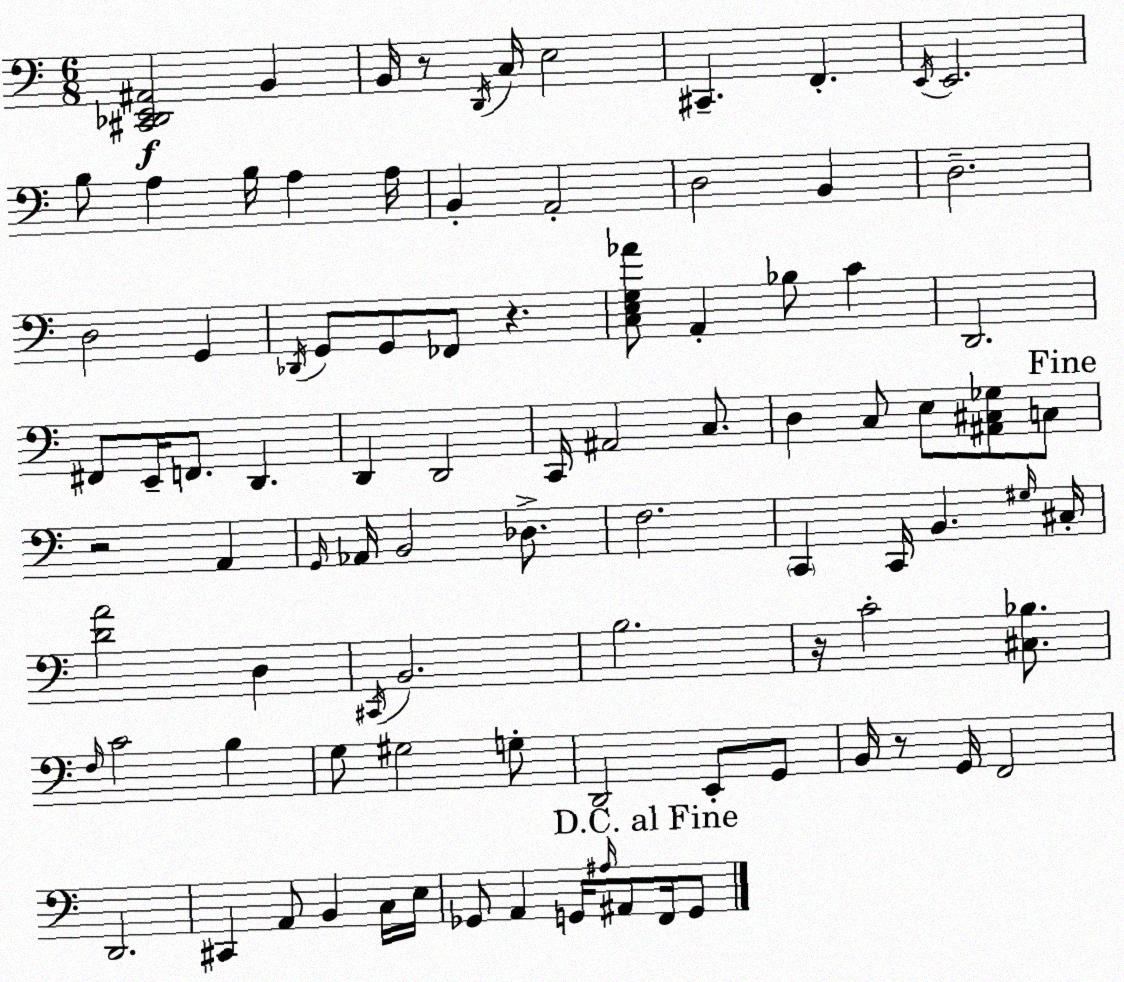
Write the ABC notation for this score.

X:1
T:
M:6/8
L:1/8
K:C clef=bass
!f![^C,,_D,,E,,^A,,]4 B,,2 | B,,/2 z {/D,,/2} C,/2 E,4 | !tenuto!^C,,3 .F,,3 | {/E,,/2} E,,6 |
B, A,2 B,/2 A,2 A,/2 | .B,,2 .A,,4 | D,4 B,,2 | !tenuto!D,6 |
D,4 G,,2 | {/_D,,/2} G,, G,, _F,, z3 | [C,E,G,_A] .=A,,2 _B, C2 | D,,6 |
^F,, !tenuto!E,,/2 =F,,3/2 D,,3 | D,,2 D,,4 | C,,/2 ^A,,4 C,3/2 | D,2 C, E, [^A,,^C,_G,] =C, "^Fine"|
z4 A,,2 | {G,,/2} _A,,/2 B,,4 !accent!_D,3/2 | F,6 | C,,2 C,,/2 B,,3 {^G,/2} .^C,/2 |
[DA]4 D,2 | {/^C,,/2} B,,6 | B,6 | z/2 .C4 [^C,_B,]3/2 |
{F,/2} C4 B,2 | G, ^G,4 .=G, | D,,4 .E,, G,, | B,,/2 z G,,/2 F,,4 |
D,,6 | ^C,,2 A,, B,,2 =C,/2 E,/2 | _G,, A,,2 =G,,/2 {^A,/2} ^A,, F,,/2 =G,, "^D.C. al Fine"|]